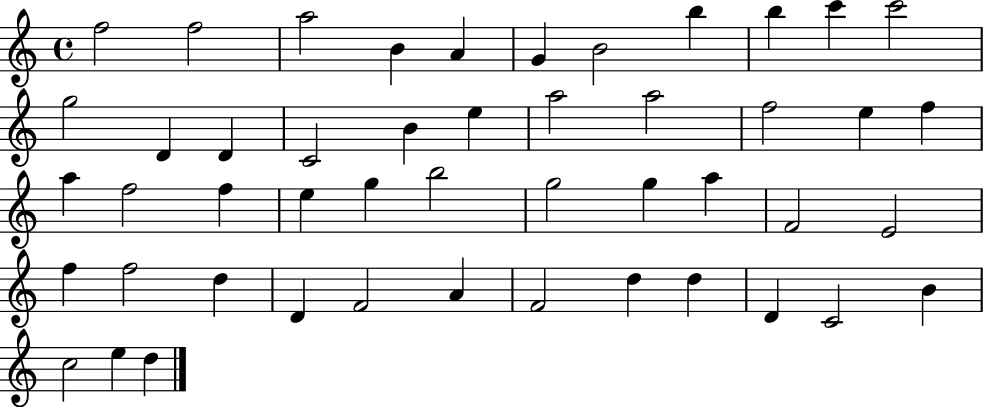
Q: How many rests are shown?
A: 0